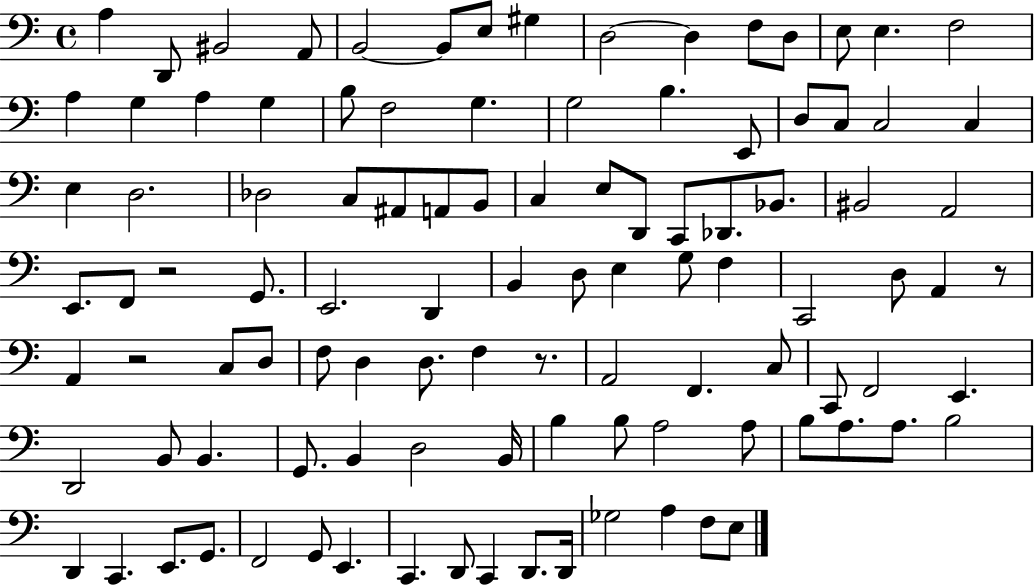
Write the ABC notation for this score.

X:1
T:
M:C
L:1/8
K:C clef=bass
A,2 D,, ^B,,4 A,, | B,,4- B,, E, ^G,2 | D,4- D,2 F, D, | E, E,3 F,4 |
A,2 G,2 A,2 G,2 | B, F,4 G,3 | G,4 B,3 E,, | D, C, C,4 C,2 |
E,2 D,6 | _D,4 C, ^A,, =A,, B,, | C,2 E, D,, C,, _D,,3/2 _B,,3/2 | ^B,,4 A,,4 |
E,,3/2 F,, z4 G,,3/2 | E,,6 D,,2 | B,,2 D, E,2 G, F,2 | C,,4 D, A,,2 z |
A,,2 z4 C, D, | F, D,2 D,3/2 F,2 z3/2 | A,,4 F,,3 C, | C,, F,,4 E,,3 |
D,,4 B,, B,,3 | G,,3/2 B,,2 D,4 B,,/2 | B,2 B, A,4 A, | B, A,3/2 A,3/2 B,4 |
D,,2 C,,3 E,,3/2 G,,3/2 | F,,4 G,, E,,3 | C,,3 D,, C,,2 D,,3/2 D,,/2 | _G,4 A,2 F, E, |]